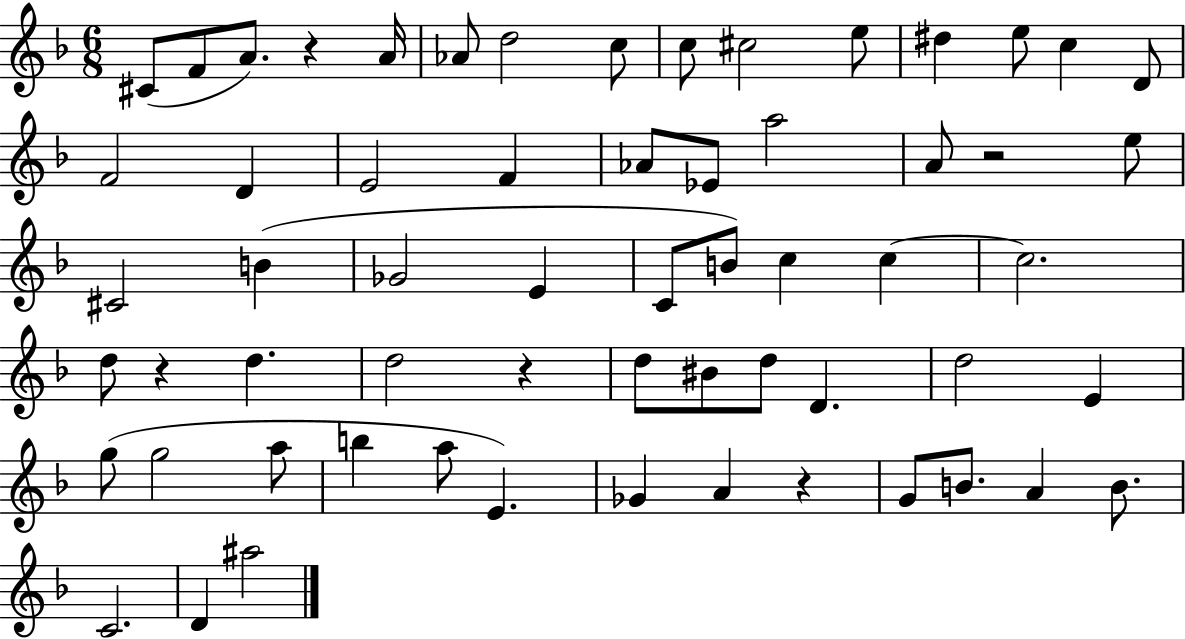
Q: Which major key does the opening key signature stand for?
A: F major